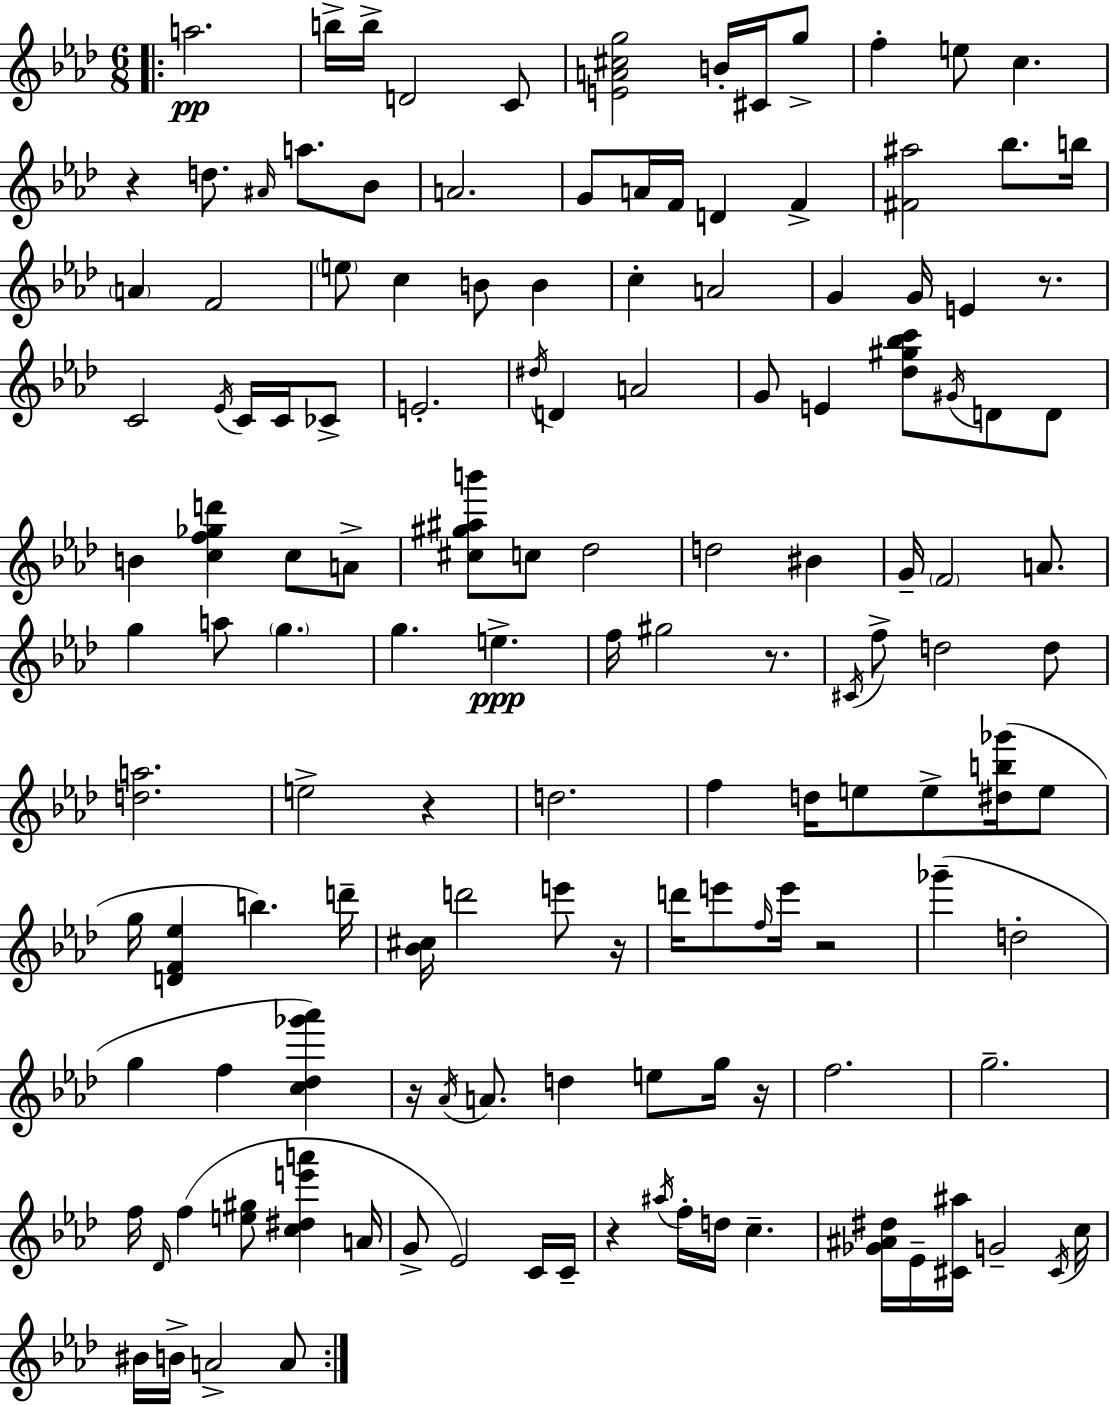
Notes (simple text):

A5/h. B5/s B5/s D4/h C4/e [E4,A4,C#5,G5]/h B4/s C#4/s G5/e F5/q E5/e C5/q. R/q D5/e. {A#4/s} A5/e. Bb4/e A4/h. G4/e A4/s F4/s D4/q F4/q [F#4,A#5]/h Bb5/e. B5/s A4/q F4/h E5/e C5/q B4/e B4/q C5/q A4/h G4/q G4/s E4/q R/e. C4/h {Eb4/s} C4/s C4/s Cb4/e E4/h. {D#5/s} D4/q A4/h G4/e E4/q [Db5,G#5,Bb5,C6]/e {G#4/s} D4/e D4/e B4/q [C5,F5,Gb5,D6]/q C5/e A4/e [C#5,G#5,A#5,B6]/e C5/e Db5/h D5/h B#4/q G4/s F4/h A4/e. G5/q A5/e G5/q. G5/q. E5/q. F5/s G#5/h R/e. {C#4/s} F5/e D5/h D5/e [D5,A5]/h. E5/h R/q D5/h. F5/q D5/s E5/e E5/e [D#5,B5,Gb6]/s E5/e G5/s [D4,F4,Eb5]/q B5/q. D6/s [Bb4,C#5]/s D6/h E6/e R/s D6/s E6/e {F5/s} E6/s R/h Gb6/q D5/h G5/q F5/q [C5,Db5,Gb6,Ab6]/q R/s {Ab4/s} A4/e. D5/q E5/e G5/s R/s F5/h. G5/h. F5/s {Db4/s} F5/q [E5,G#5]/e [C5,D#5,E6,A6]/q A4/s G4/e Eb4/h C4/s C4/s R/q {A#5/s} F5/s D5/s C5/q. [Gb4,A#4,D#5]/s Eb4/s [C#4,A#5]/s G4/h {C#4/s} C5/s B#4/s B4/s A4/h A4/e